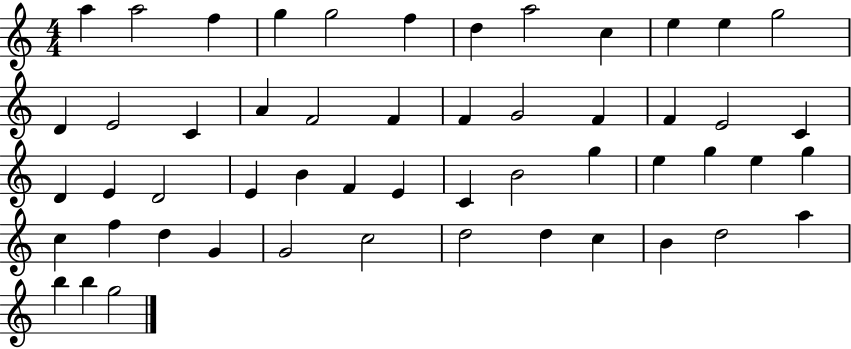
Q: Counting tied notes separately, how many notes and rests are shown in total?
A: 53